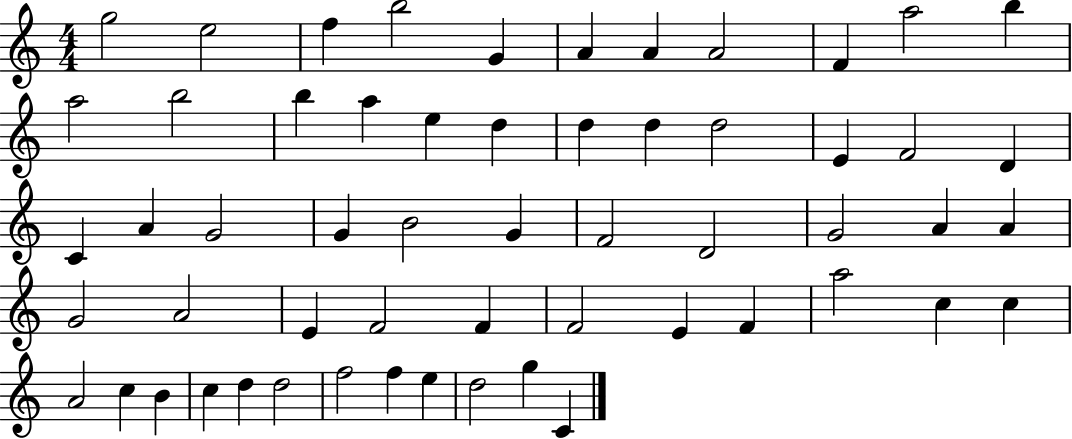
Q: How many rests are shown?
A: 0